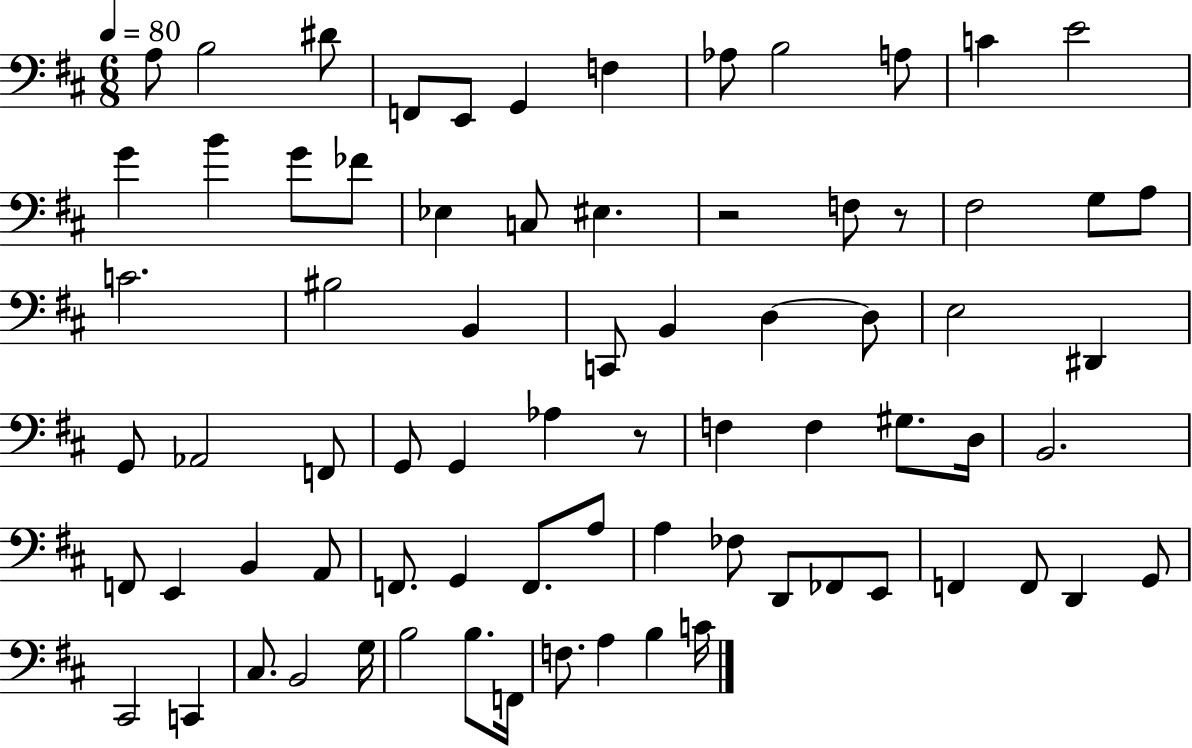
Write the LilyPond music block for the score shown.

{
  \clef bass
  \numericTimeSignature
  \time 6/8
  \key d \major
  \tempo 4 = 80
  a8 b2 dis'8 | f,8 e,8 g,4 f4 | aes8 b2 a8 | c'4 e'2 | \break g'4 b'4 g'8 fes'8 | ees4 c8 eis4. | r2 f8 r8 | fis2 g8 a8 | \break c'2. | bis2 b,4 | c,8 b,4 d4~ d8 | e2 dis,4 | \break g,8 aes,2 f,8 | g,8 g,4 aes4 r8 | f4 f4 gis8. d16 | b,2. | \break f,8 e,4 b,4 a,8 | f,8. g,4 f,8. a8 | a4 fes8 d,8 fes,8 e,8 | f,4 f,8 d,4 g,8 | \break cis,2 c,4 | cis8. b,2 g16 | b2 b8. f,16 | f8. a4 b4 c'16 | \break \bar "|."
}